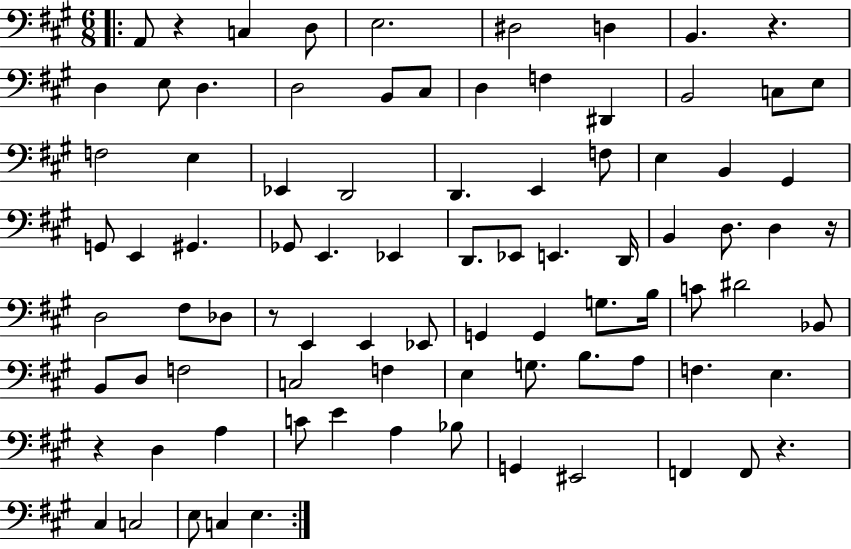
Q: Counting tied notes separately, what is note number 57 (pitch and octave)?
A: D3